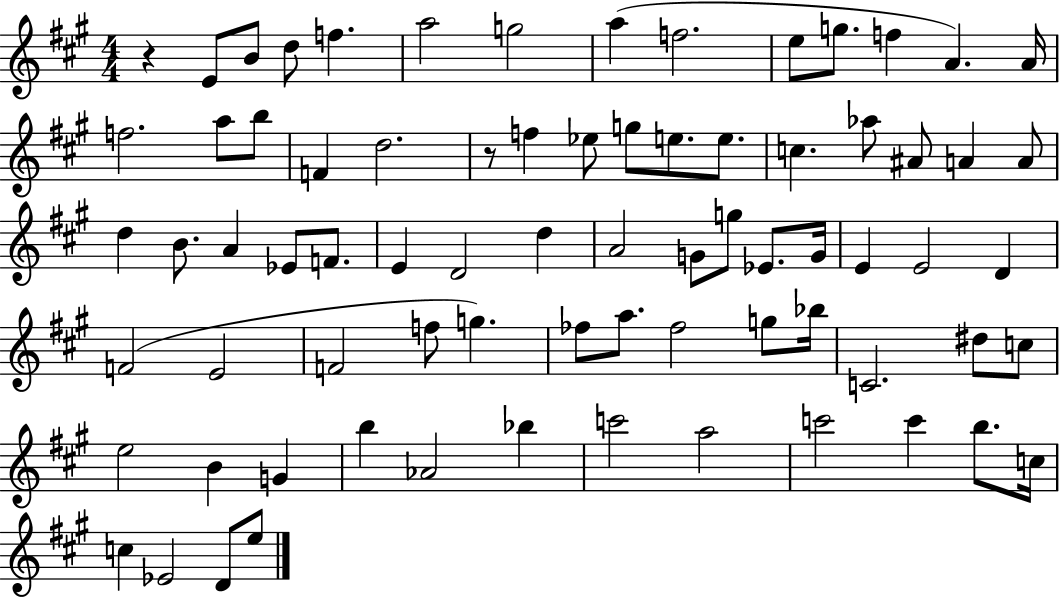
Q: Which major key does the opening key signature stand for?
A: A major